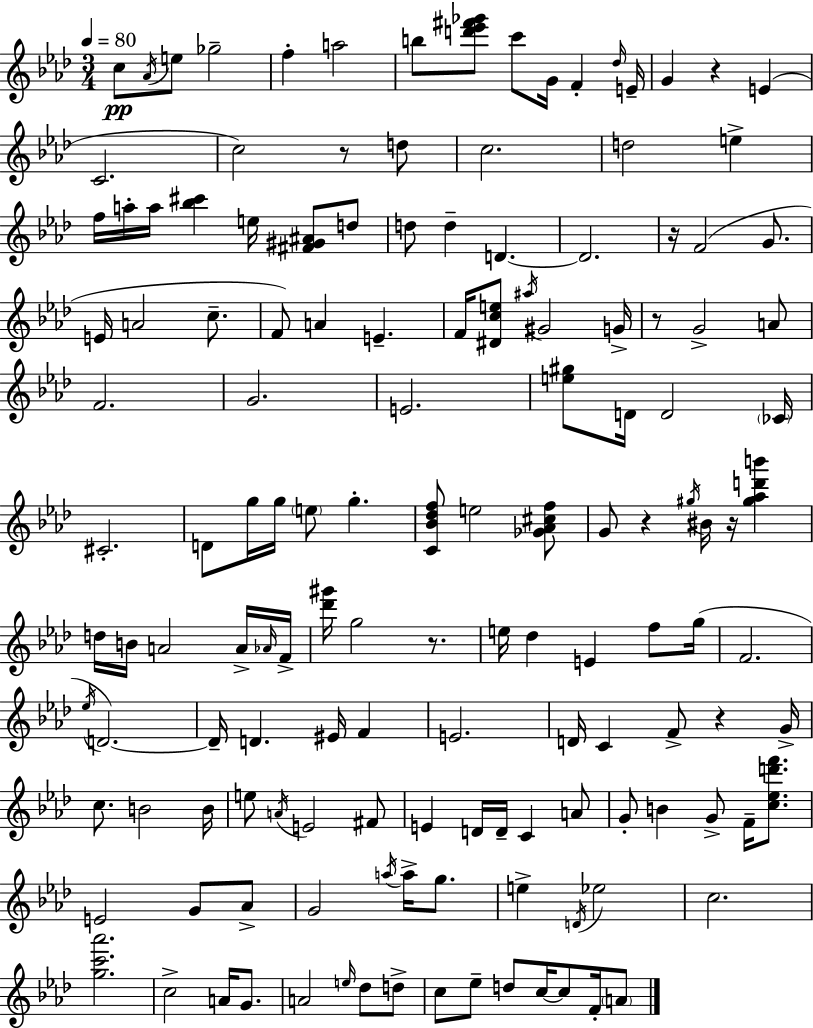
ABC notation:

X:1
T:
M:3/4
L:1/8
Q:1/4=80
K:Fm
!pp!c {/A/2} =e !tenuto!_g4 | .f2 =a4 | =b [=d'e'^f'_g'] c' =G/2 .=F2 {_d/2} !tenuto!=E/2 | G2 z2 (=E2 |
C6 | c4) z =d | c6 | =d4 !accent!=e2 |
f/2 .=a/2 =a/2 [b^c']2 =e/2 [^F^G^A] =d | =d !tenuto!=d2 =D3- | =D6 | z/2 (F4 G3/2 |
=E/2 =A4 !tenuto!c3/2 | F) =A2 !tenuto!=E3 | F/2 [^Dc=e] {/^a/2} ^G4 !accent!=G/2 | z !accent!G4 =A |
F6 | G6 | =E6 | [=e^g] =D/2 =D4 _C/2 |
.^C6 | =D g/2 g/2 =e .g3 | [CBdf] =e4 [_GA^cf] | G z2 {/^g/2} ^B/2 z/2 [^ga=d'=b']2 |
=d/2 =B/2 =A4 !accent!=A/2 {_A/2} !accent!F/2 | [d'^g']/2 =g4 z3/2 | =e/2 d2 =E2 f (g/2 | F6 |
{/e/2} =D6-) | !tenuto!=D/2 =D3 ^E/2 F2 | =E6 | =D/2 C2 !accent!F z2 !accent!G/2 |
c3/2 =B4 =B/2 | =e {/=A/2} =E4 ^F | =E2 =D/2 !tenuto!=D/2 C2 =A | .G =B2 !accent!G !tenuto!F/2 [ce=d'f']3/2 |
=E4 G !accent!A | G4 {/=a/2} !accent!=a/2 g3/2 | !accent!=e2 {/=D/2} _e4 | c6 |
[gc'a']6 | !accent!c4 =A/2 G3/2 | =A4 {=e/2} d !accent!=d | c !tenuto!e =d c/2- c .F/2 =A |]